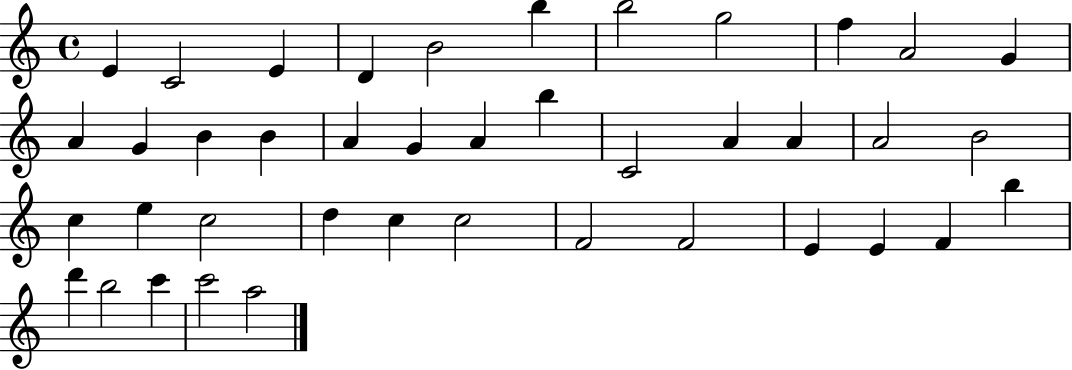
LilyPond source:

{
  \clef treble
  \time 4/4
  \defaultTimeSignature
  \key c \major
  e'4 c'2 e'4 | d'4 b'2 b''4 | b''2 g''2 | f''4 a'2 g'4 | \break a'4 g'4 b'4 b'4 | a'4 g'4 a'4 b''4 | c'2 a'4 a'4 | a'2 b'2 | \break c''4 e''4 c''2 | d''4 c''4 c''2 | f'2 f'2 | e'4 e'4 f'4 b''4 | \break d'''4 b''2 c'''4 | c'''2 a''2 | \bar "|."
}